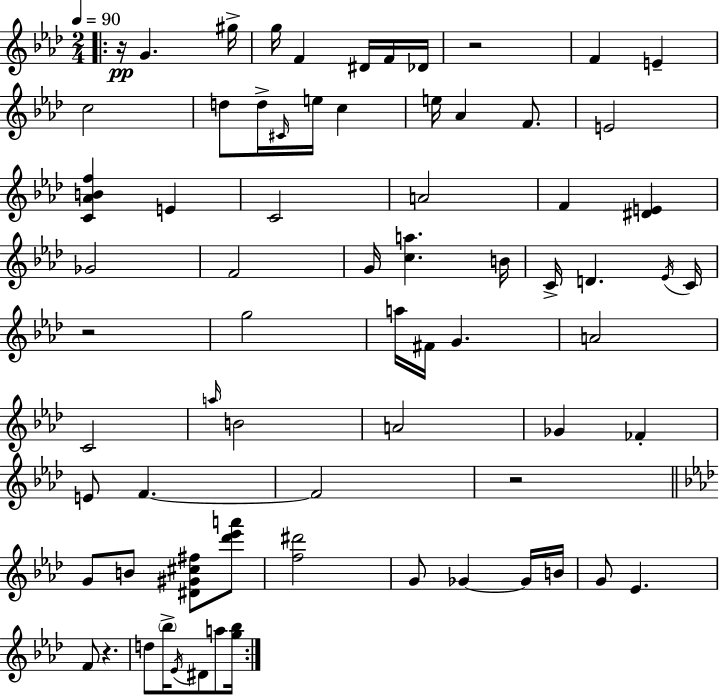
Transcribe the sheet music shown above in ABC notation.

X:1
T:
M:2/4
L:1/8
Q:1/4=90
K:Fm
|: !pp!z/2 G3 !accent!^g/2 | g/2 F2 ^D/2 F/2 _D/2 | z4 | F2 !tenuto!=E2 |
c4 | =d !accent!=d/2 {^C/2} =e/2 =c2 | =e/2 A2 F3/2 | =E4 |
[CA=Bf]2 =E2 | C4 | =A4 | F2 [^D=E]2 |
_G4 | F4 | G/2 [c=a]3 =B/2 | !accent!C/2 =D3 {/E/2} C/2 |
z4 | g4 | =a/2 ^F/2 G3 | =A4 |
C4 | {=a/2} =B4 | =A4 | _G2 ._F2 |
=E F3- | F4 | z4 ||
K:Fm
G =B [^D^G^c^f] [_d'e'=a'] | [f^d']4 | G _G2- _G/2 =B/2 | G E3 |
F z3 | =d !accent!b/2 {/E/2} ^D =a [gb]/2 :|